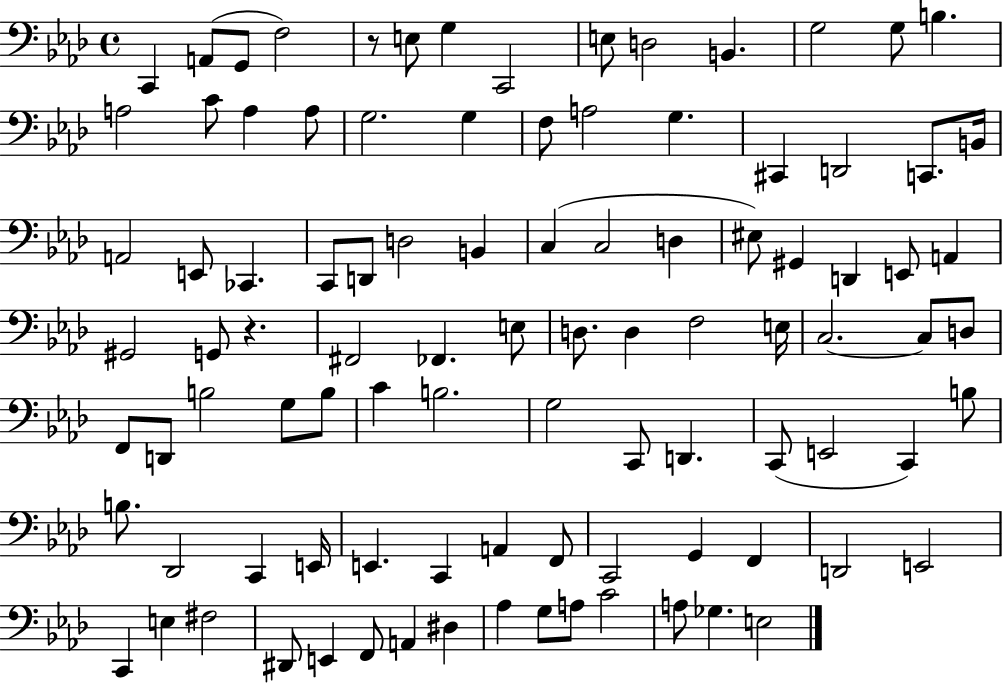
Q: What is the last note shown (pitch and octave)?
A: E3